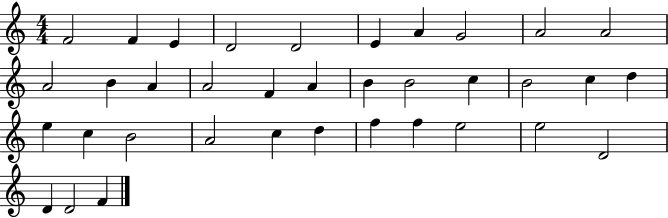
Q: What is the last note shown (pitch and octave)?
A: F4